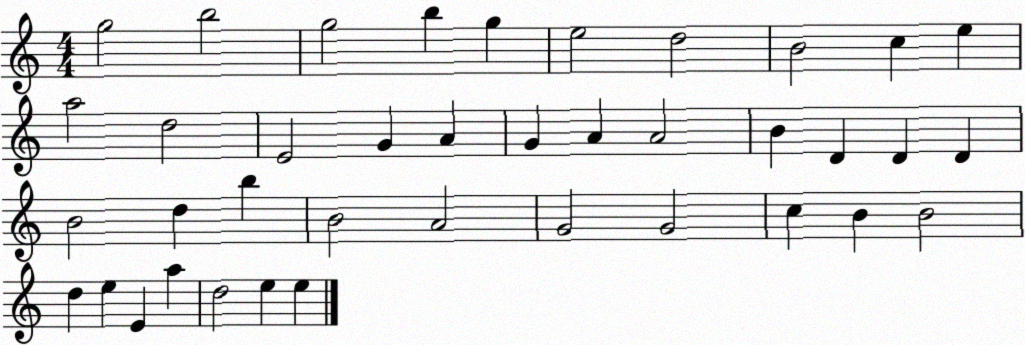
X:1
T:
M:4/4
L:1/8
K:C
g4 b4 | g4 b2 g2 | e4 d4 | B4 c2 e2 |
a4 d4 | E4 G2 A2 | G2 A2 A4 | B2 D2 D2 D2 |
B4 d2 b2 | B4 A4 | G4 G4 | c2 B2 B4 |
d2 e2 E2 a2 | d4 e2 e2 |]